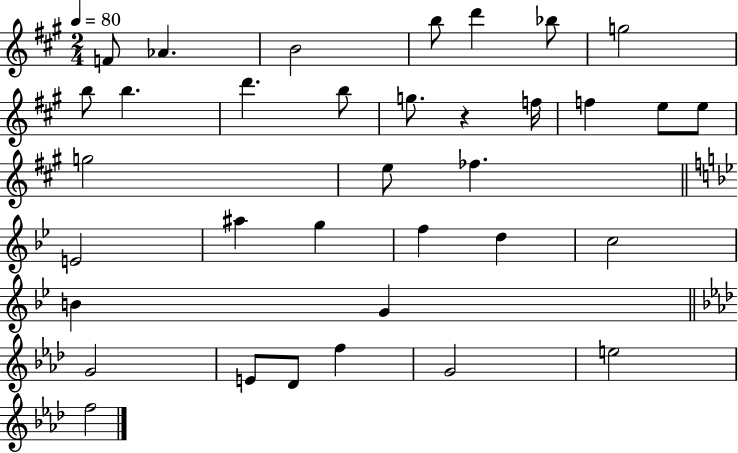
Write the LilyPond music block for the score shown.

{
  \clef treble
  \numericTimeSignature
  \time 2/4
  \key a \major
  \tempo 4 = 80
  f'8 aes'4. | b'2 | b''8 d'''4 bes''8 | g''2 | \break b''8 b''4. | d'''4. b''8 | g''8. r4 f''16 | f''4 e''8 e''8 | \break g''2 | e''8 fes''4. | \bar "||" \break \key g \minor e'2 | ais''4 g''4 | f''4 d''4 | c''2 | \break b'4 g'4 | \bar "||" \break \key aes \major g'2 | e'8 des'8 f''4 | g'2 | e''2 | \break f''2 | \bar "|."
}